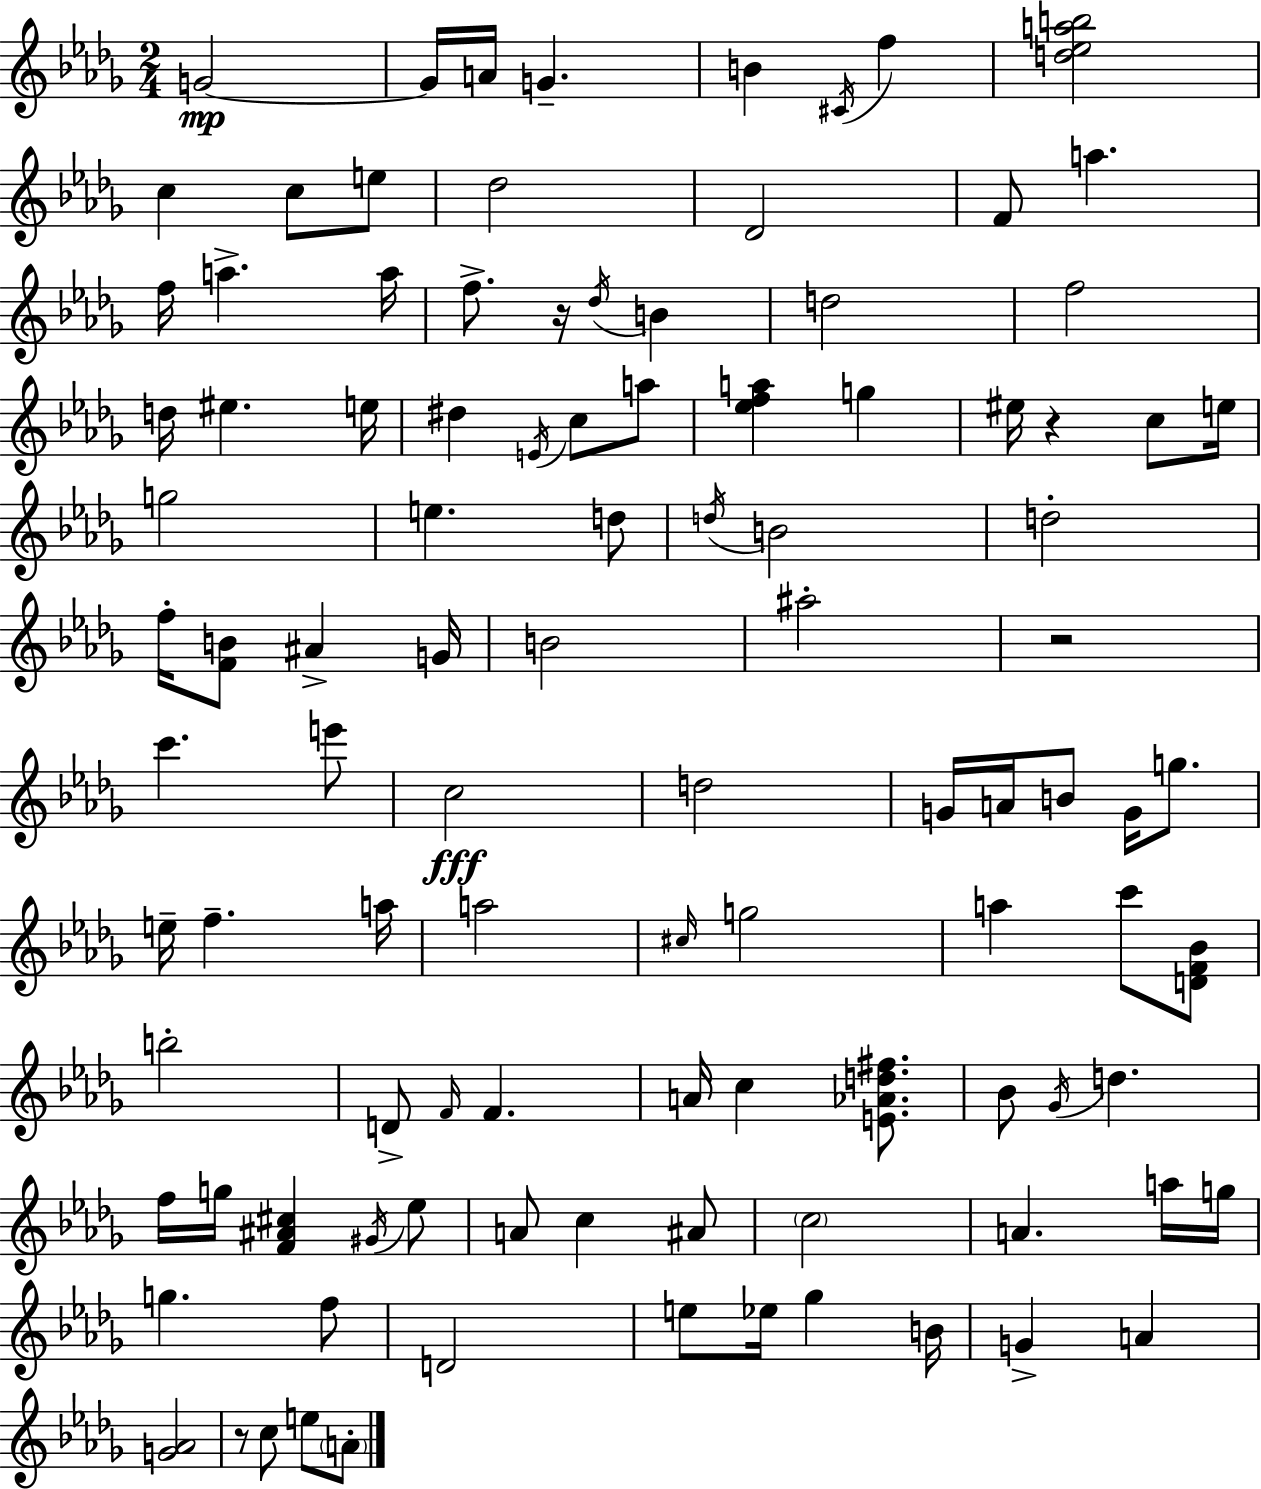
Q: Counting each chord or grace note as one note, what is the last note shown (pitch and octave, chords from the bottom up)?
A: A4